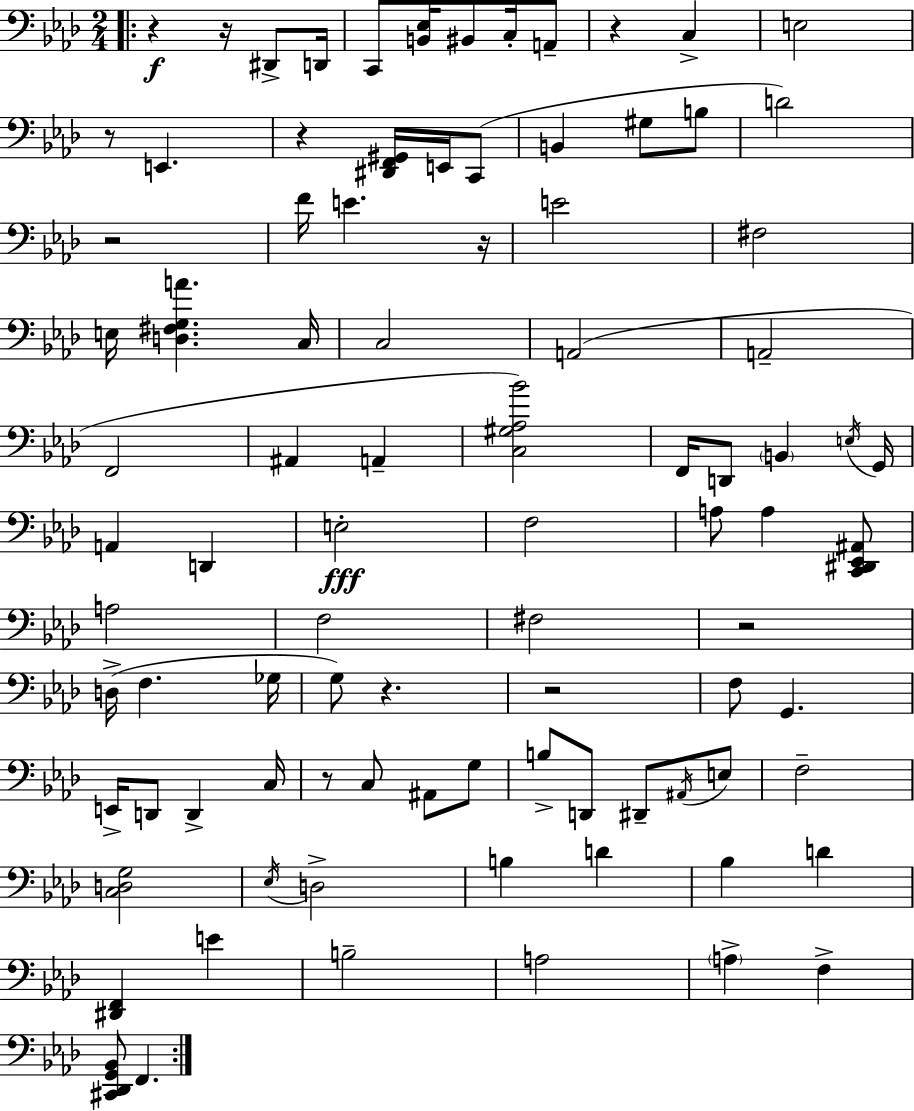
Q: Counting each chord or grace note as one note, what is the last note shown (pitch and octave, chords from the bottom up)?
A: F2